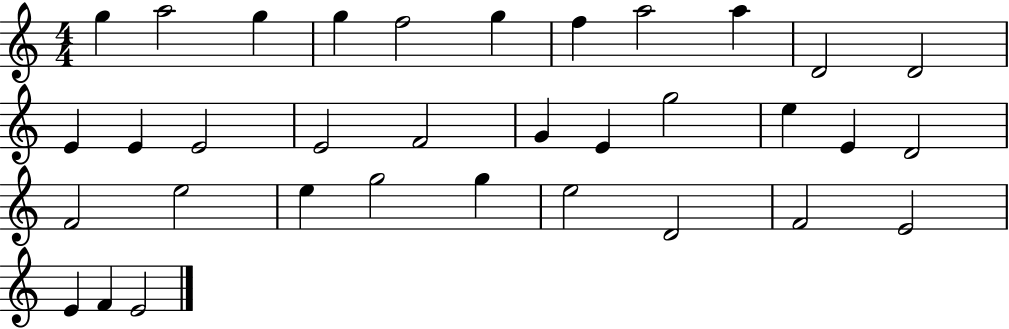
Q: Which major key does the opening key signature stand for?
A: C major